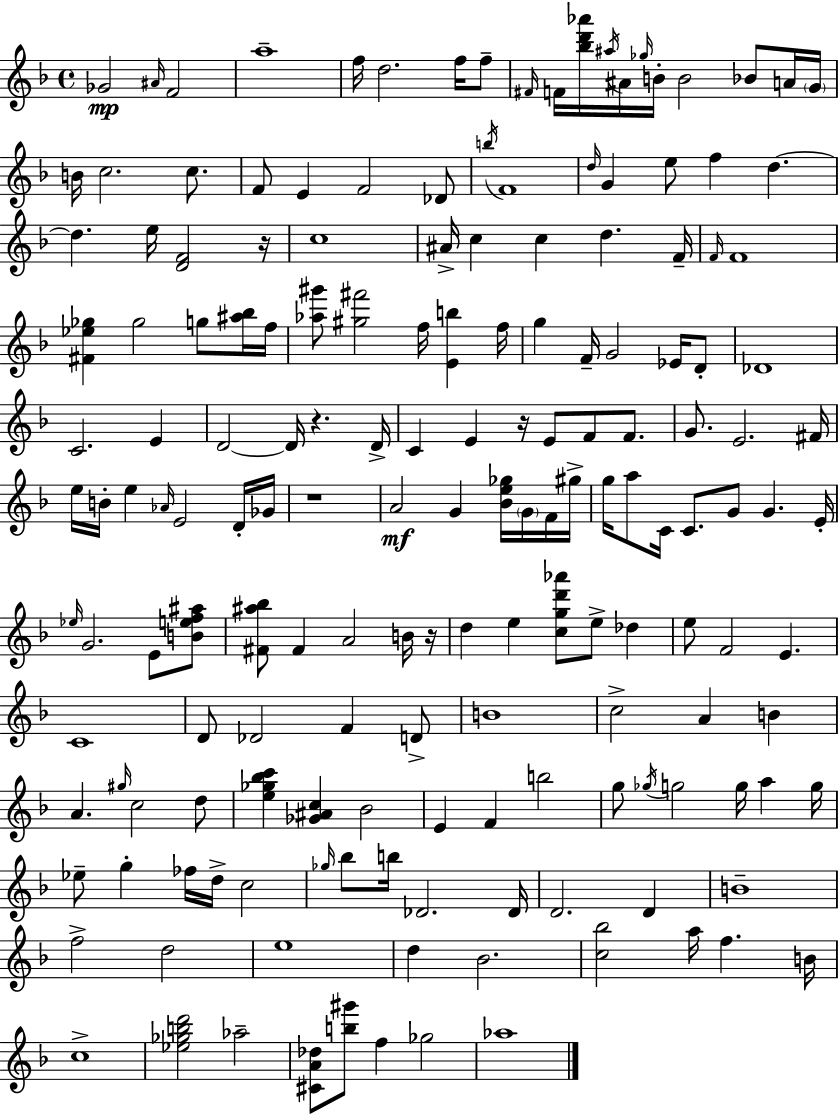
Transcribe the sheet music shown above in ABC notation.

X:1
T:
M:C
L:1/8
K:Dm
!mp!_G4 {^A/2} F4 | !tenuto!a8 | f/2 d6 f/2 !tenuto!f | {^F/2} =F/2 [bd'_a']/2 {/^a/2} ^A/2 {_g/2} .=B/2 =B4 _B =A/2 =G/2 |
=B/2 c6 c3/2 | F E2 F4 _D | {/=b/2} F8 | {d/2} G2 e f2 d3- |
d3 e/2 [DF]4 z/2 | c8 | !accent!^A/2 c2 c2 d3 !tenuto!F/2 | {F/2} F8 |
[^F_e_g]2 _g4 =g [^ab]/2 =f/2 | [_a^g'] [^g^f']4 =f/2 [E=b]2 =f/2 | g2 !tenuto!F/2 G4 _E/2 .D | _D8 |
C6 E2 | D4- D/2 z3 !accent!D/2 | C2 E2 z/2 E F F3/2 | G3/2 E6 ^F/2 |
e/2 .=B/2 e2 {_A/2} E4 .D/2 _G/2 | z8 | !mf!A4 G2 [Be_g]/2 =G/2 F/2 !accent!^g/2 | g/2 a C/2 C3/2 G G3 .E/2 |
{_e/2} G6 =E [=B=ef^a] | [^F^ab] ^F2 =A4 =B/2 z/2 | d2 e2 [cgd'_a'] !accent!e _d2 | e F4 E3 |
C8 | D _D4 F2 !accent!=D | =B8 | !accent!c4 A2 =B2 |
A3 {^g/2} c4 d | [e_gbc']2 [_G^Ac]2 B4 | E2 F2 =b4 | g {/_g/2} =g4 =g/2 a2 =g/2 |
!tenuto!_e .g2 _f/2 !accent!d/2 c4 | {_g/2} b =b/2 _D6 _D/2 | D6 D2 | !tenuto!=B8 |
!accent!f4 d4 | e8 | d2 B6 | [cb]4 a/2 f3 =B/2 |
!accent!c8 | [_e_g=bd']4 !tenuto!_a4 | [^CA_d] [=b^g'] f2 _g4 | _a8 |]